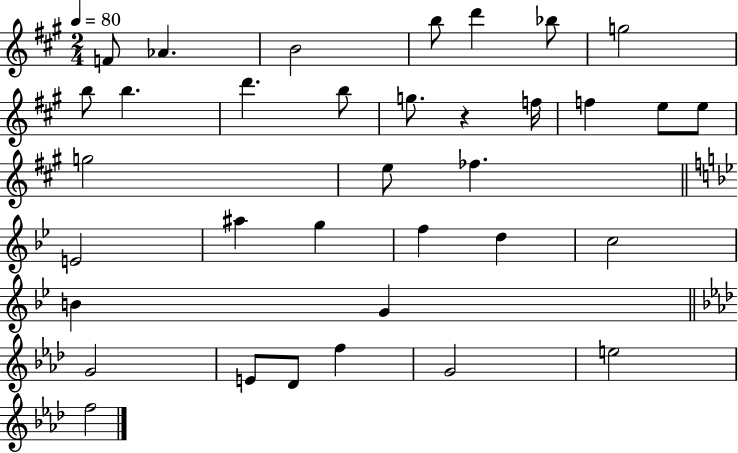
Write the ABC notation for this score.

X:1
T:
M:2/4
L:1/8
Q:1/4=80
K:A
=F _A3 | B4 | b d'2 _b | =g4 |
b b3 | d'3 b | =g3/2 z2 =f/2 | =f2 e e |
=g4 | e _f3 ||
K:Gm
=E4 | ^a2 g2 | f2 d2 | c4 |
=B2 G2 ||
K:Ab
G4 | =E D f2 | G4 | =e4 |
f4 |]